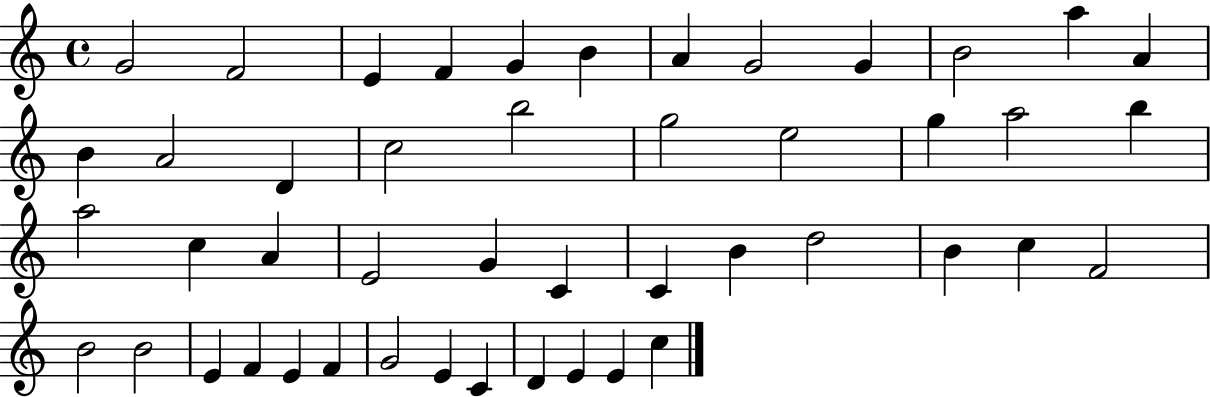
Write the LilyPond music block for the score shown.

{
  \clef treble
  \time 4/4
  \defaultTimeSignature
  \key c \major
  g'2 f'2 | e'4 f'4 g'4 b'4 | a'4 g'2 g'4 | b'2 a''4 a'4 | \break b'4 a'2 d'4 | c''2 b''2 | g''2 e''2 | g''4 a''2 b''4 | \break a''2 c''4 a'4 | e'2 g'4 c'4 | c'4 b'4 d''2 | b'4 c''4 f'2 | \break b'2 b'2 | e'4 f'4 e'4 f'4 | g'2 e'4 c'4 | d'4 e'4 e'4 c''4 | \break \bar "|."
}